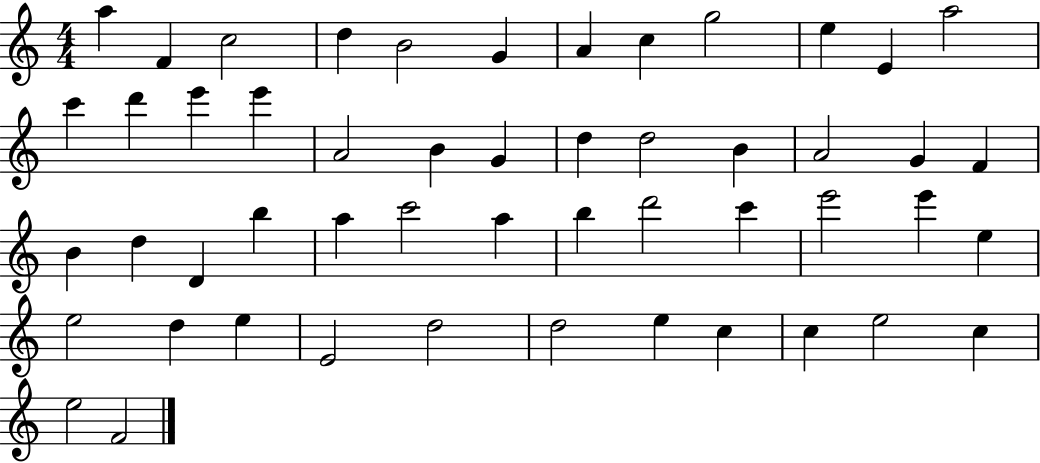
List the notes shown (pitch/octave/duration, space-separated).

A5/q F4/q C5/h D5/q B4/h G4/q A4/q C5/q G5/h E5/q E4/q A5/h C6/q D6/q E6/q E6/q A4/h B4/q G4/q D5/q D5/h B4/q A4/h G4/q F4/q B4/q D5/q D4/q B5/q A5/q C6/h A5/q B5/q D6/h C6/q E6/h E6/q E5/q E5/h D5/q E5/q E4/h D5/h D5/h E5/q C5/q C5/q E5/h C5/q E5/h F4/h